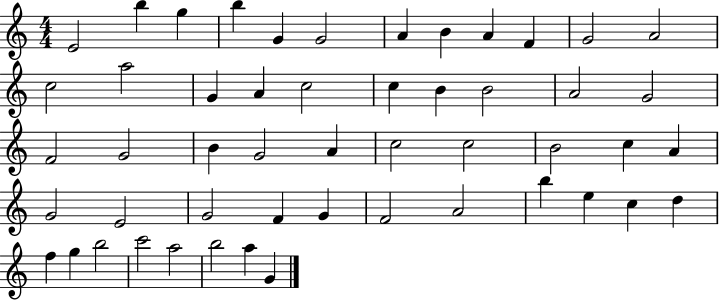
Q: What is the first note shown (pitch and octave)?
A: E4